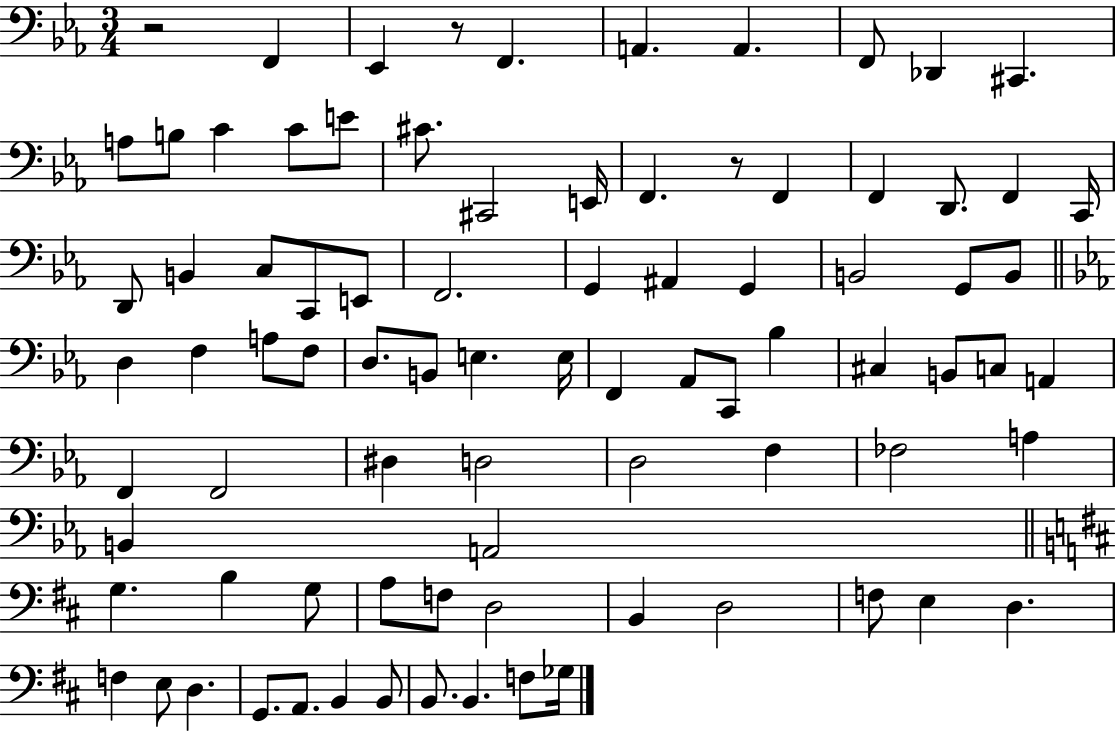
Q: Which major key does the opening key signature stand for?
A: Eb major